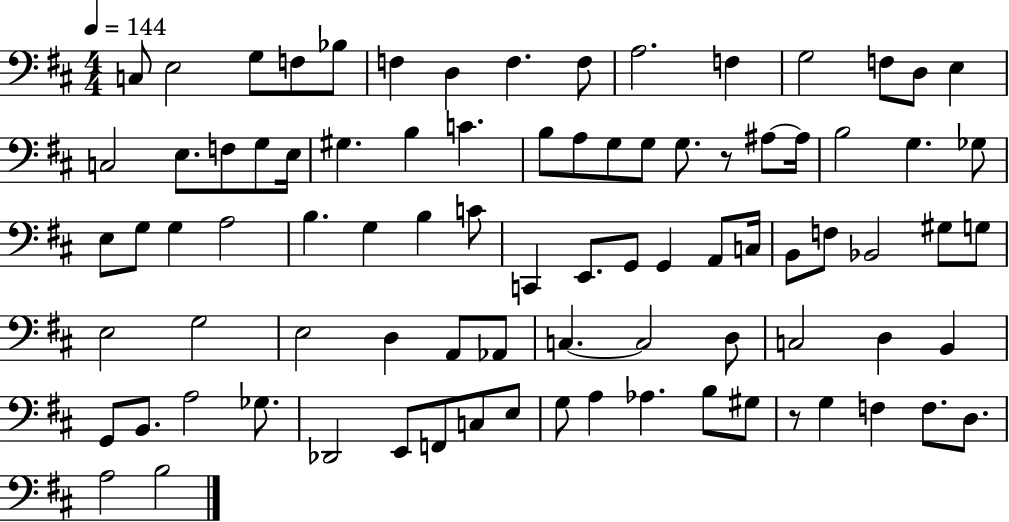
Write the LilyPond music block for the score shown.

{
  \clef bass
  \numericTimeSignature
  \time 4/4
  \key d \major
  \tempo 4 = 144
  c8 e2 g8 f8 bes8 | f4 d4 f4. f8 | a2. f4 | g2 f8 d8 e4 | \break c2 e8. f8 g8 e16 | gis4. b4 c'4. | b8 a8 g8 g8 g8. r8 ais8~ ais16 | b2 g4. ges8 | \break e8 g8 g4 a2 | b4. g4 b4 c'8 | c,4 e,8. g,8 g,4 a,8 c16 | b,8 f8 bes,2 gis8 g8 | \break e2 g2 | e2 d4 a,8 aes,8 | c4.~ c2 d8 | c2 d4 b,4 | \break g,8 b,8. a2 ges8. | des,2 e,8 f,8 c8 e8 | g8 a4 aes4. b8 gis8 | r8 g4 f4 f8. d8. | \break a2 b2 | \bar "|."
}